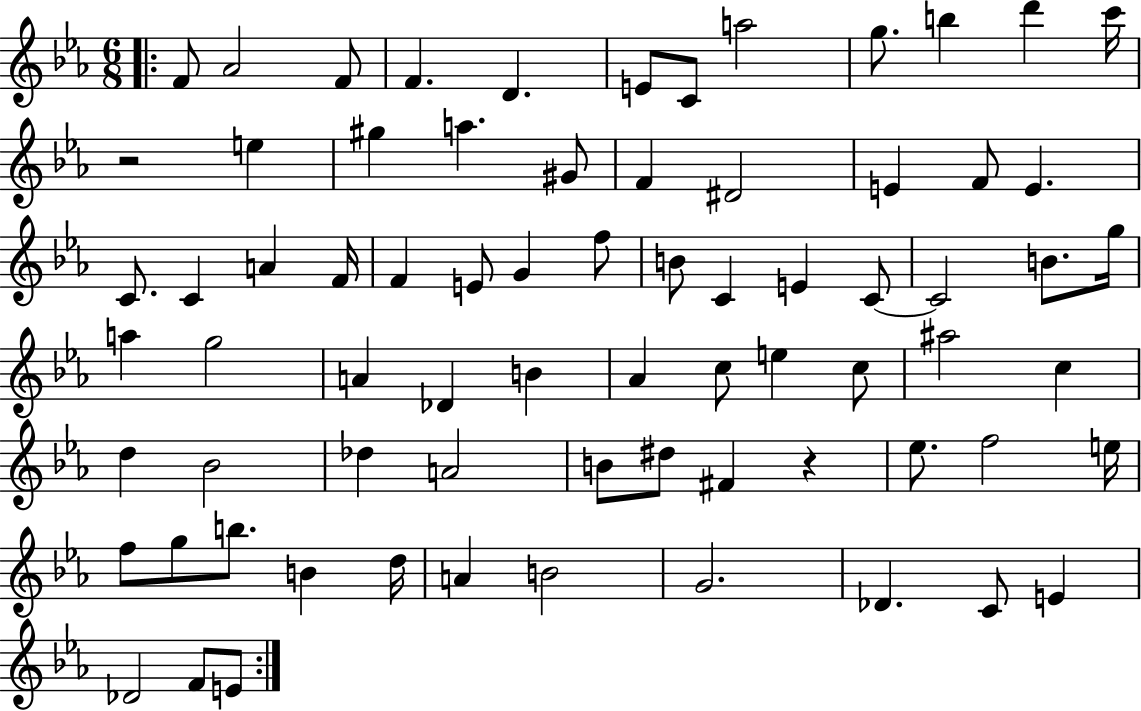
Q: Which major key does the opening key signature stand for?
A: Eb major